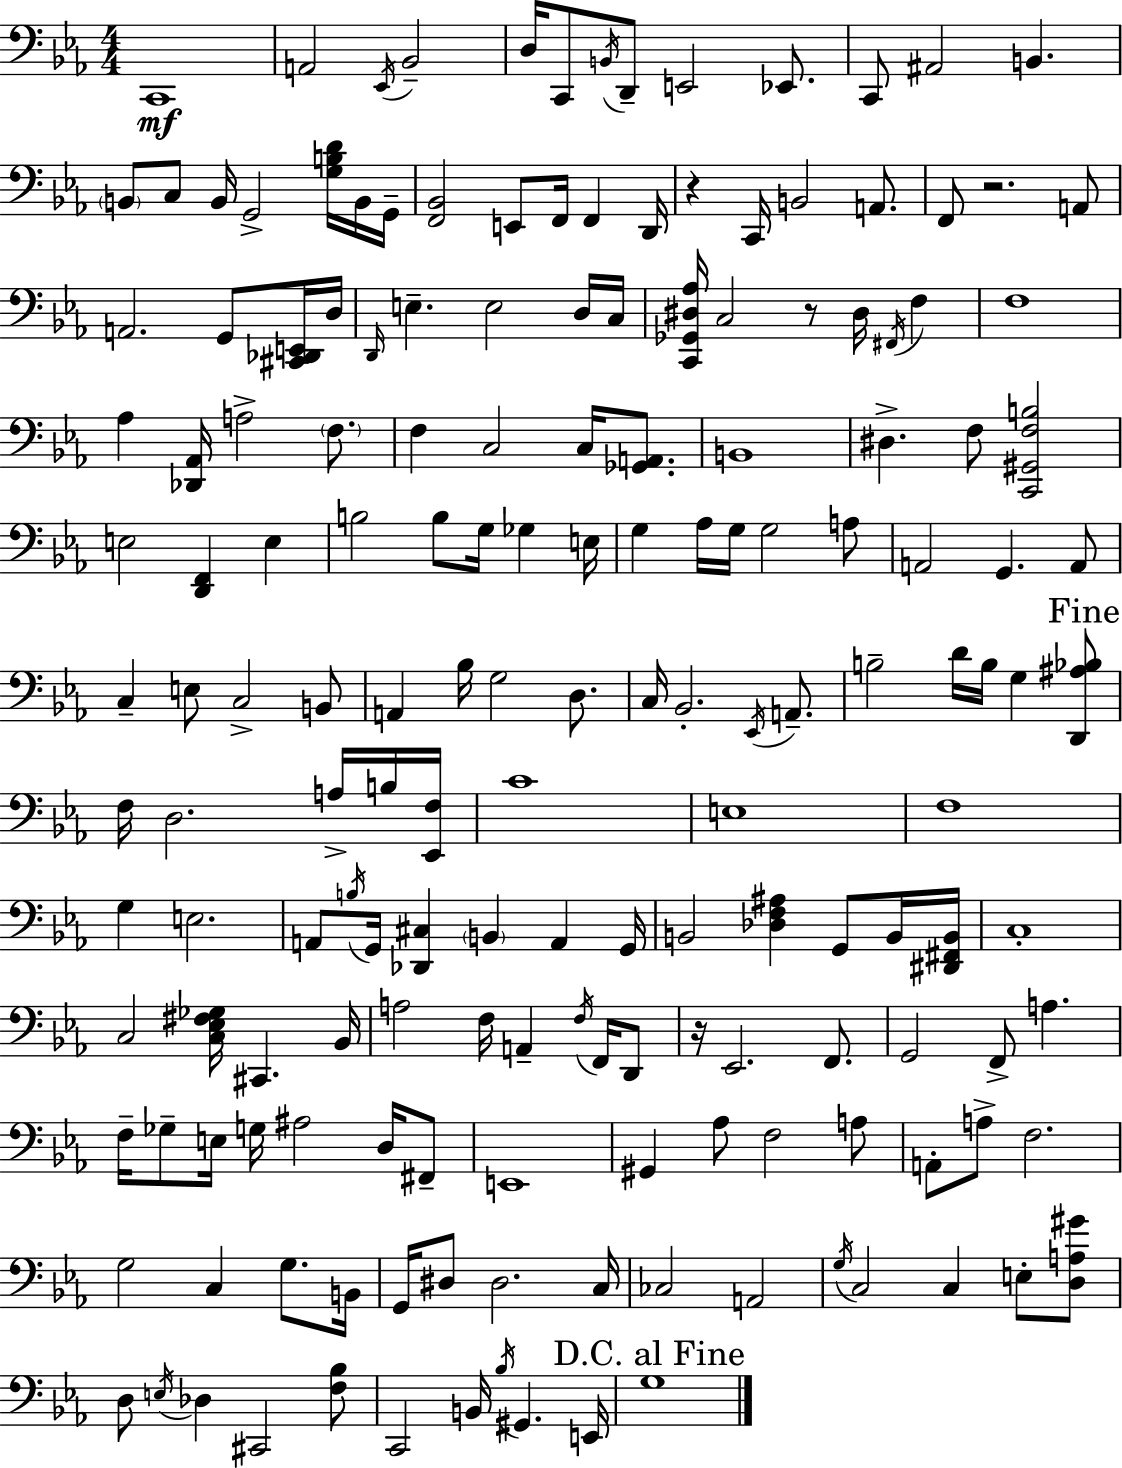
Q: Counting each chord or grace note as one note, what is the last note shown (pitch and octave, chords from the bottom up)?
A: G3